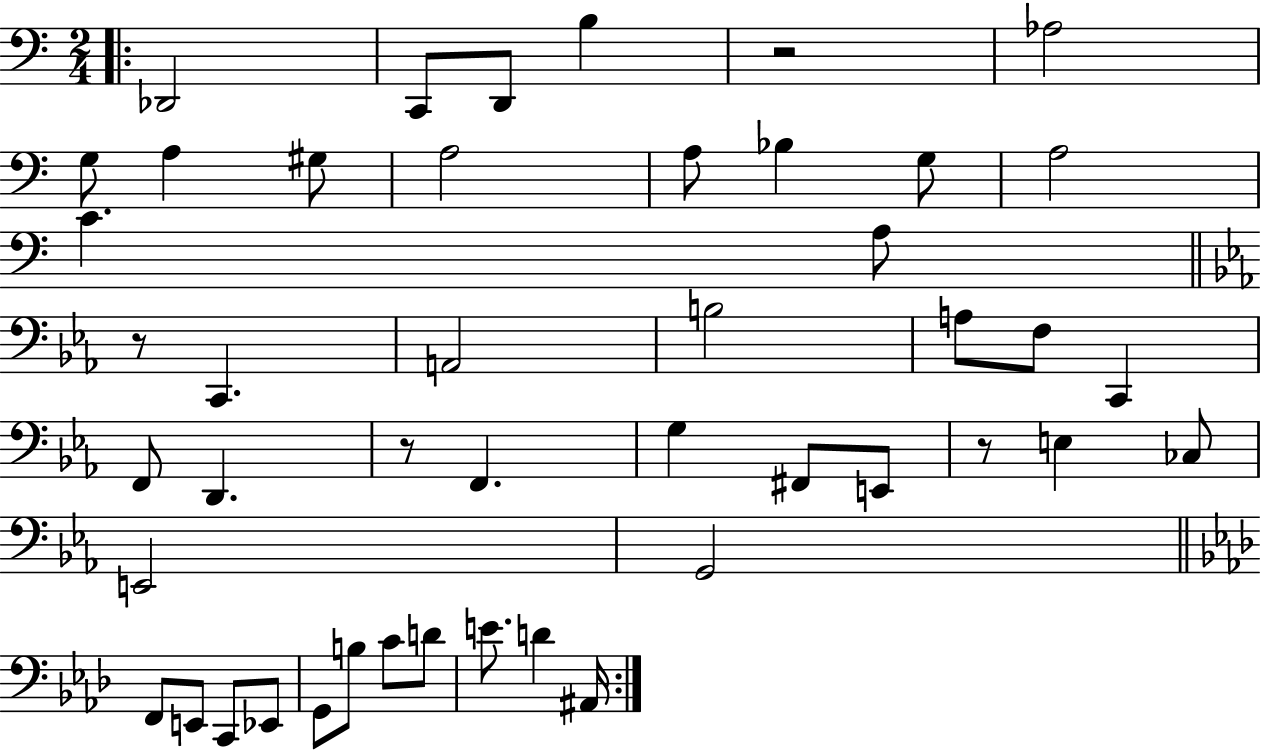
Db2/h C2/e D2/e B3/q R/h Ab3/h G3/e A3/q G#3/e A3/h A3/e Bb3/q G3/e A3/h C4/q. A3/e R/e C2/q. A2/h B3/h A3/e F3/e C2/q F2/e D2/q. R/e F2/q. G3/q F#2/e E2/e R/e E3/q Cb3/e E2/h G2/h F2/e E2/e C2/e Eb2/e G2/e B3/e C4/e D4/e E4/e. D4/q A#2/s